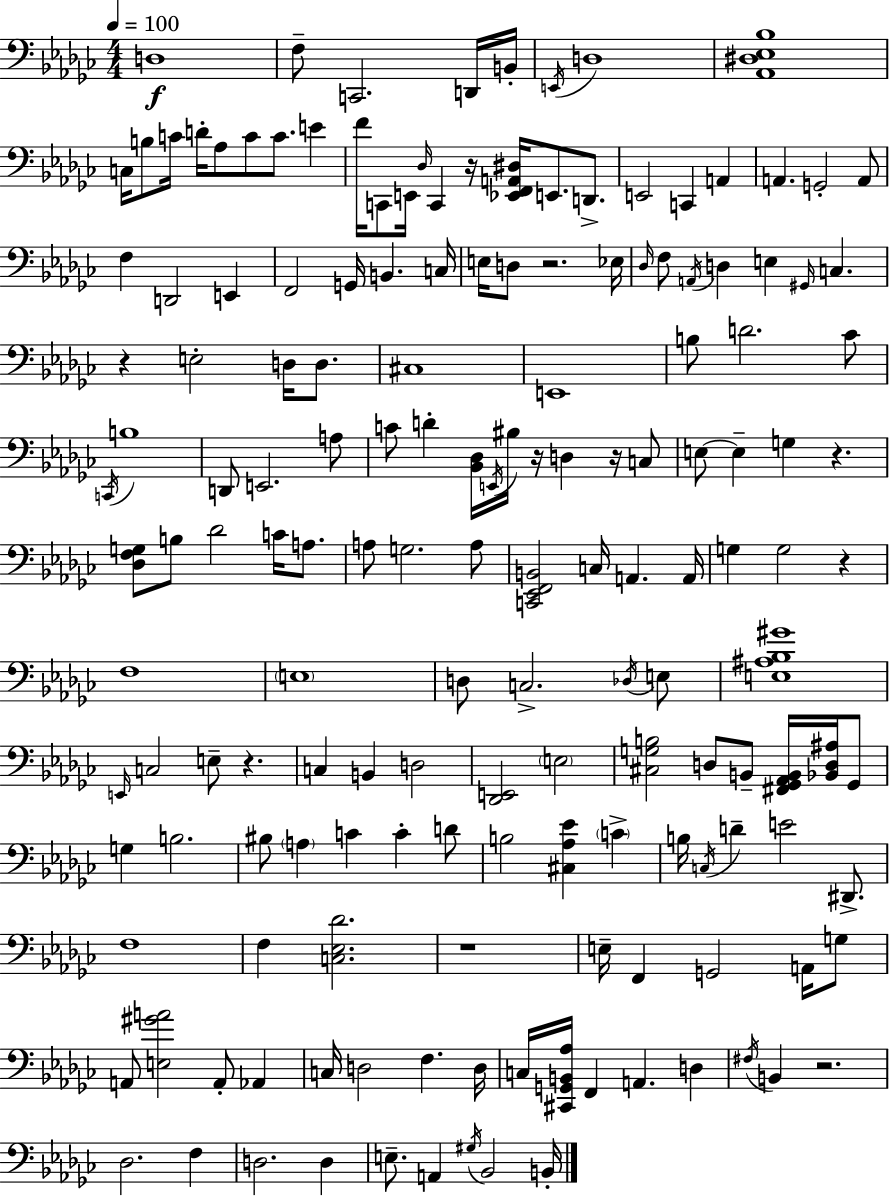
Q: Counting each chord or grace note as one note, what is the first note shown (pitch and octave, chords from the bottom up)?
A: D3